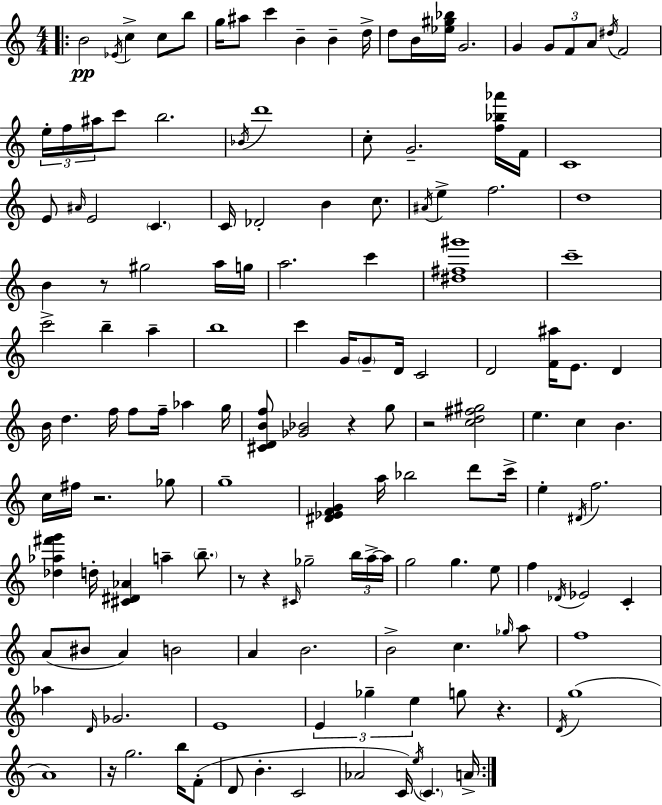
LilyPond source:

{
  \clef treble
  \numericTimeSignature
  \time 4/4
  \key a \minor
  \repeat volta 2 { \bar ".|:" b'2\pp \acciaccatura { ees'16 } c''4-> c''8 b''8 | g''16 ais''8 c'''4 b'4-- b'4-- d''16-> | d''8 b'16 <ees'' gis'' bes''>16 g'2. | g'4 \tuplet 3/2 { g'8 f'8 a'8 } \acciaccatura { dis''16 } f'2 | \break \tuplet 3/2 { e''16-. f''16 ais''16 } c'''8 b''2. | \acciaccatura { bes'16 } d'''1 | c''8-. g'2.-- <f'' bes'' aes'''>16 f'16 | c'1 | \break e'8 \grace { ais'16 } e'2 \parenthesize c'4. | c'16 des'2-. b'4 c''8. | \acciaccatura { ais'16 } e''4-> f''2. | d''1 | \break b'4 r8 gis''2 a''16 g''16 | a''2. c'''4 | <dis'' fis'' gis'''>1 | c'''1-- | \break c'''2-> b''4-- a''4-- | b''1 | c'''4 g'16 \parenthesize g'8-- d'16 c'2 | d'2 <f' ais''>16 e'8. d'4 | \break b'16 d''4. f''16 f''8 f''16-- aes''4 g''16 | <cis' d' b' f''>8 <ges' bes'>2 r4 g''8 | r2 <c'' d'' fis'' gis''>2 | e''4. c''4 b'4. | \break c''16 fis''16 r2. ges''8 | g''1-- | <dis' ees' f' g'>4 a''16 bes''2 d'''8 c'''16-> | e''4-. \acciaccatura { dis'16 } f''2. | \break <des'' aes'' fis''' g'''>4 d''16-. <cis' dis' aes'>4 a''4-- \parenthesize b''8.-- | r8 r4 \grace { cis'16 } ges''2-- \tuplet 3/2 { b''16 a''16->~ a''16 } | g''2 g''4. e''8 | f''4 \acciaccatura { des'16 } ees'2 c'4-. | \break a'8( bis'8 a'4) b'2 | a'4 b'2. | b'2-> c''4. \grace { ges''16 } a''8 | f''1 | \break aes''4 \grace { d'16 } ges'2. | e'1 | \tuplet 3/2 { e'4 ges''4-- e''4 } g''8 r4. | \acciaccatura { d'16 }( g''1 | \break a'1) | r16 g''2. b''16 f'8-.( | d'8 b'4.-. c'2 | aes'2 c'16) \acciaccatura { e''16 } \parenthesize c'4. a'16-> | \break }
}